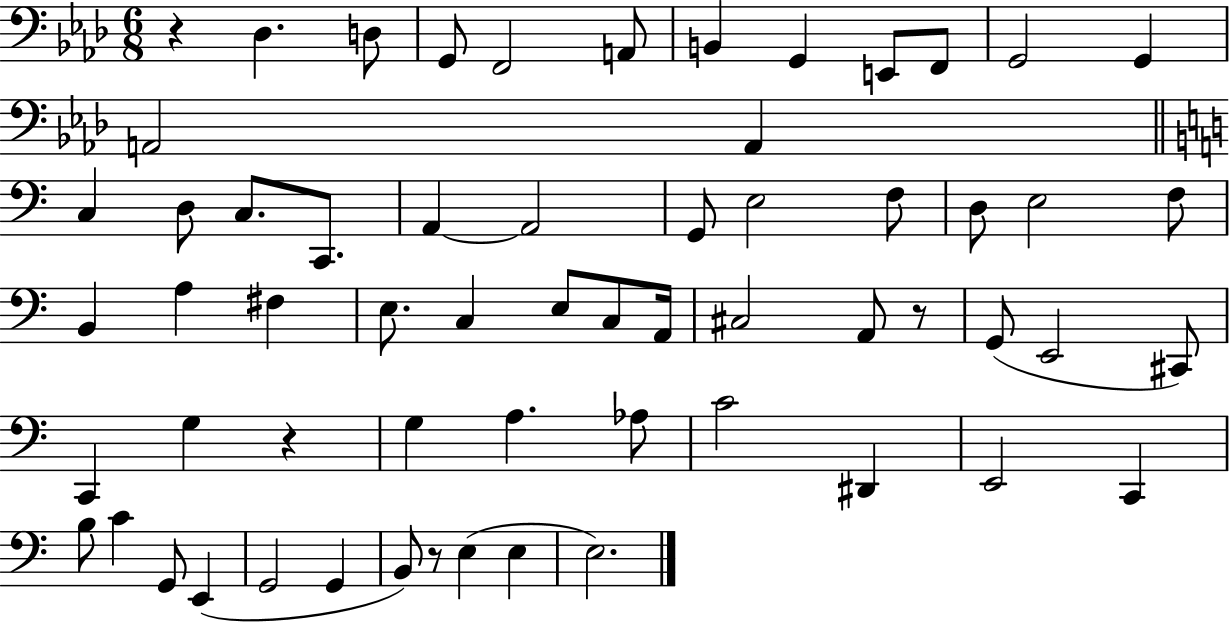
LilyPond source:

{
  \clef bass
  \numericTimeSignature
  \time 6/8
  \key aes \major
  r4 des4. d8 | g,8 f,2 a,8 | b,4 g,4 e,8 f,8 | g,2 g,4 | \break a,2 a,4 | \bar "||" \break \key c \major c4 d8 c8. c,8. | a,4~ a,2 | g,8 e2 f8 | d8 e2 f8 | \break b,4 a4 fis4 | e8. c4 e8 c8 a,16 | cis2 a,8 r8 | g,8( e,2 cis,8) | \break c,4 g4 r4 | g4 a4. aes8 | c'2 dis,4 | e,2 c,4 | \break b8 c'4 g,8 e,4( | g,2 g,4 | b,8) r8 e4( e4 | e2.) | \break \bar "|."
}